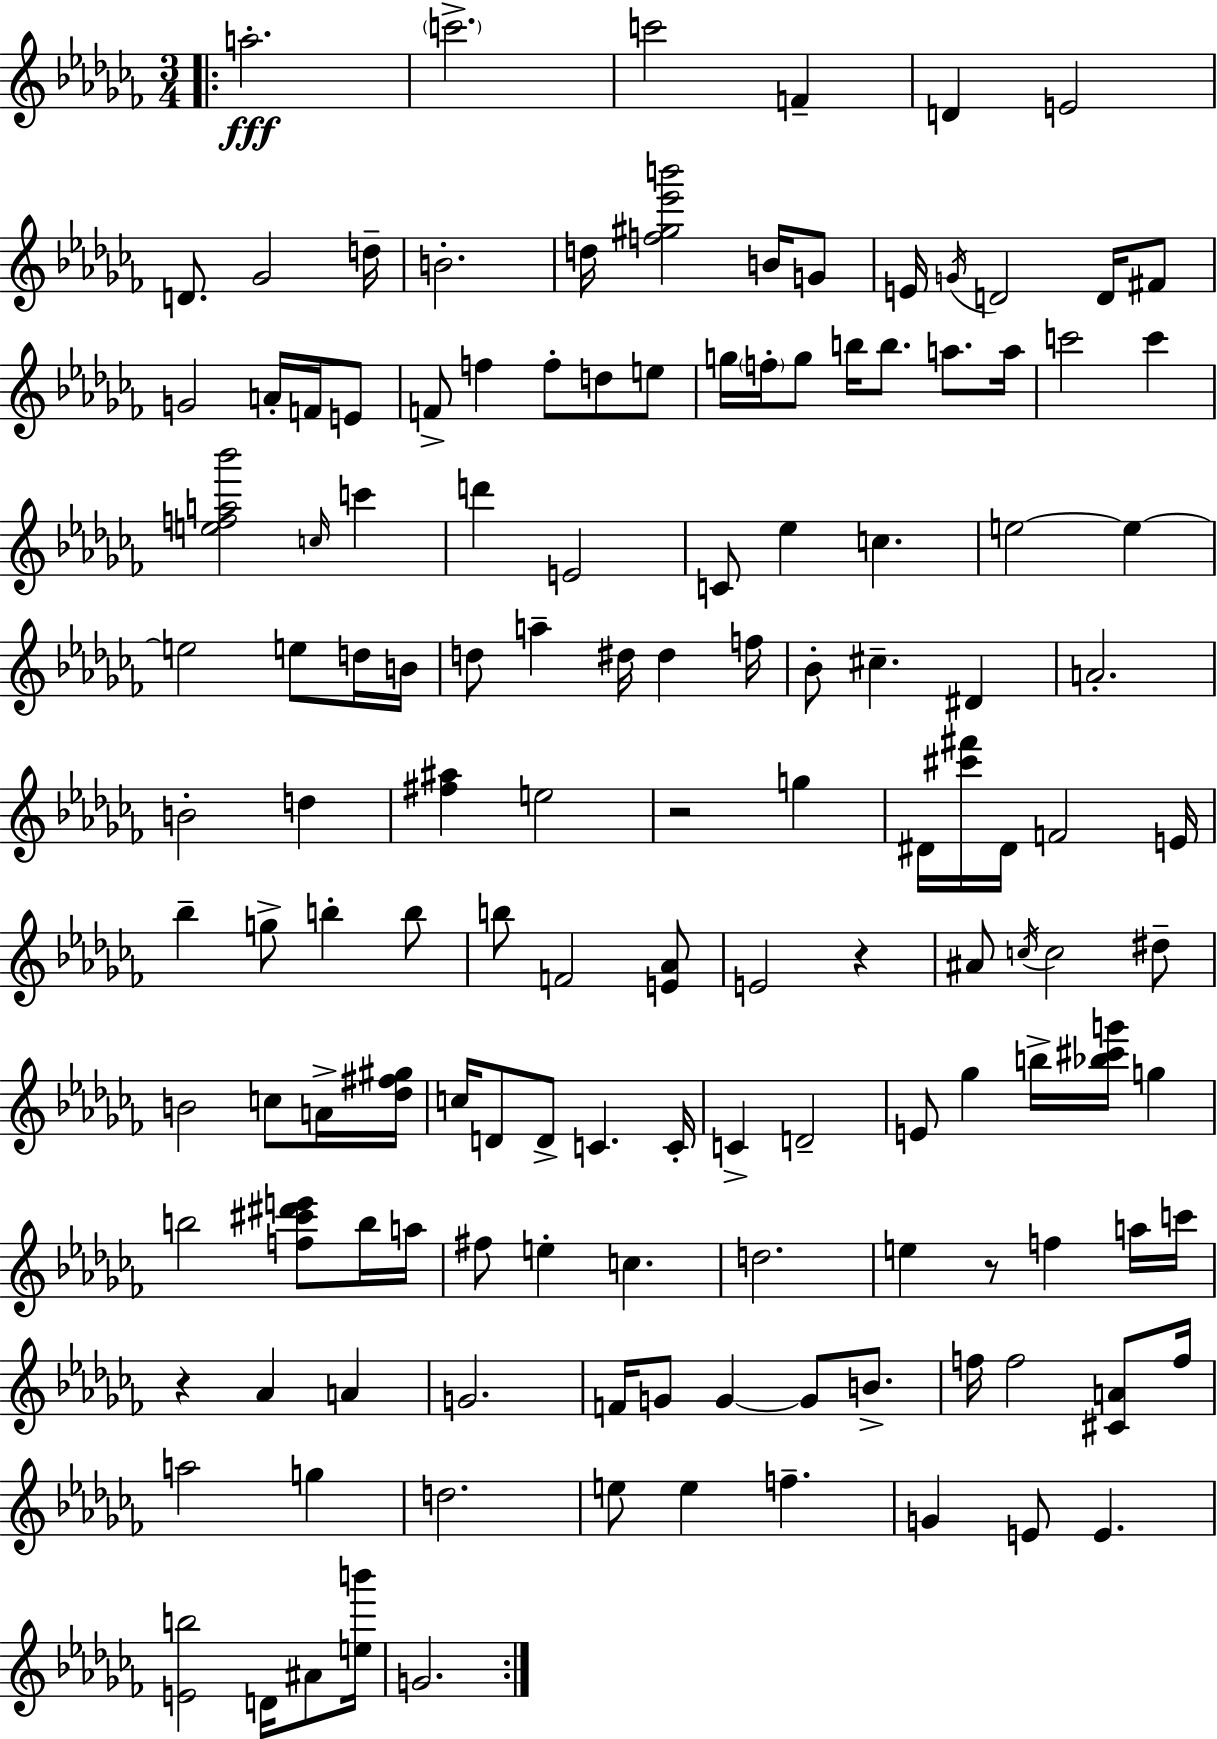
X:1
T:
M:3/4
L:1/8
K:Abm
|: !fff!.=a6 | !accent!=c'6 | =c'4 !tenuto!=F2 | =D2 =E4 |
=D3/2 G4 !tenuto!=d/2 | .=B6 | =d/2 [=f^ge'=b']4 =B/2 =G | =E/2 {/=G/2} =D4 =D/2 ^F |
=G4 .=A/2 =F/2 =E | !accent!=F =f2 .=f =d =e | =g/2 .=f/2 =g =b/2 =b3/2 =a3/2 =a/2 | =c'4 =c'2 |
[=e=f=ab']4 {=c/2} =c'2 | =d'2 =E4 | =C e2 =c3 | =e4- =e2- |
=e4 =e =d/2 =B/2 | =d !tenuto!=a2 ^d/2 ^d2 =f/2 | .B !tenuto!^c3 ^D2 | .=A6 |
.=B4 =d2 | [^f^a]2 =e4 | z4 =g2 | ^D/2 [^c'^f']/2 ^D/2 =F4 =E/2 |
!tenuto!b2 !accent!=g .=b2 =b | =b =F4 [=EA] | =E4 z2 | ^A {/=c/2} =c4 !tenuto!^d |
=B4 =c !accent!=A/2 [d^f^g]/2 | =c/2 =D !accent!=D =C3 .=C/2 | !accent!=C2 !tenuto!=D4 | =E g2 !accent!=b/2 [_b^c'=g']/2 =g2 |
=b4 [=f^c'^d'=e'] =b/2 =a/2 | ^f .=e2 =c3 | =d6 | =e2 z =f2 =a/2 =c'/2 |
z2 A2 =A2 | =G6 | =F/2 =G =G2- =G !accent!=B3/2 | =f/2 =f4 [^C=A] =f/2 |
=a4 =g2 | =d6 | =e =e2 !tenuto!=f3 | =G2 =E =E3 |
[=E=b]4 =D/2 ^A [=e=b']/2 | =G6 :|